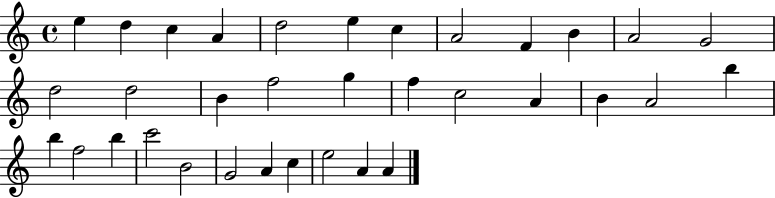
E5/q D5/q C5/q A4/q D5/h E5/q C5/q A4/h F4/q B4/q A4/h G4/h D5/h D5/h B4/q F5/h G5/q F5/q C5/h A4/q B4/q A4/h B5/q B5/q F5/h B5/q C6/h B4/h G4/h A4/q C5/q E5/h A4/q A4/q